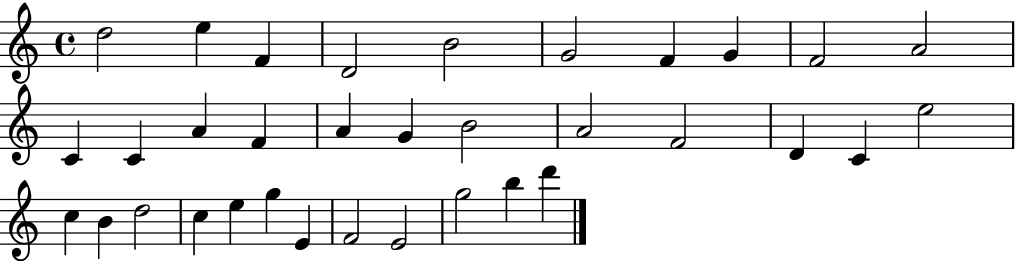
X:1
T:
M:C
L:1/8
K:C
d4 e2 F2 | D4 B4 | G4 F2 G2 | F4 A4 |
C2 C2 A2 F2 | A2 G2 B4 | A4 F4 | D2 C2 e4 |
c2 B2 d4 | c2 e2 g2 E2 | F4 E4 | g4 b2 d'2 |]